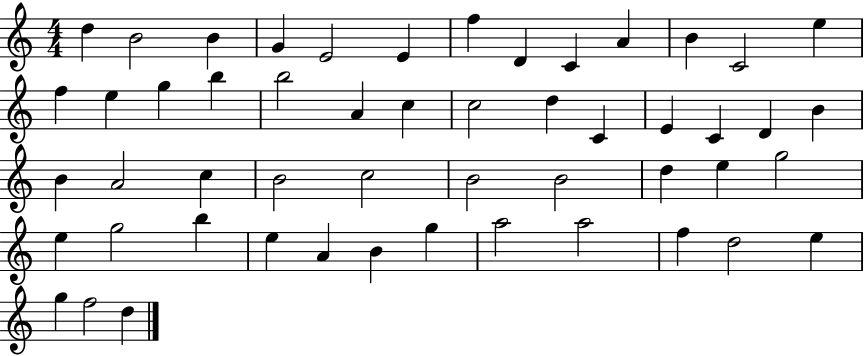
{
  \clef treble
  \numericTimeSignature
  \time 4/4
  \key c \major
  d''4 b'2 b'4 | g'4 e'2 e'4 | f''4 d'4 c'4 a'4 | b'4 c'2 e''4 | \break f''4 e''4 g''4 b''4 | b''2 a'4 c''4 | c''2 d''4 c'4 | e'4 c'4 d'4 b'4 | \break b'4 a'2 c''4 | b'2 c''2 | b'2 b'2 | d''4 e''4 g''2 | \break e''4 g''2 b''4 | e''4 a'4 b'4 g''4 | a''2 a''2 | f''4 d''2 e''4 | \break g''4 f''2 d''4 | \bar "|."
}